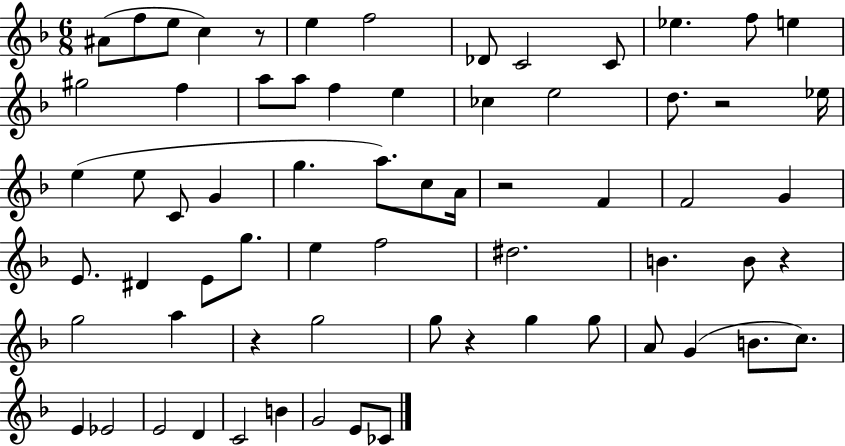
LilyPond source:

{
  \clef treble
  \numericTimeSignature
  \time 6/8
  \key f \major
  ais'8( f''8 e''8 c''4) r8 | e''4 f''2 | des'8 c'2 c'8 | ees''4. f''8 e''4 | \break gis''2 f''4 | a''8 a''8 f''4 e''4 | ces''4 e''2 | d''8. r2 ees''16 | \break e''4( e''8 c'8 g'4 | g''4. a''8.) c''8 a'16 | r2 f'4 | f'2 g'4 | \break e'8. dis'4 e'8 g''8. | e''4 f''2 | dis''2. | b'4. b'8 r4 | \break g''2 a''4 | r4 g''2 | g''8 r4 g''4 g''8 | a'8 g'4( b'8. c''8.) | \break e'4 ees'2 | e'2 d'4 | c'2 b'4 | g'2 e'8 ces'8 | \break \bar "|."
}